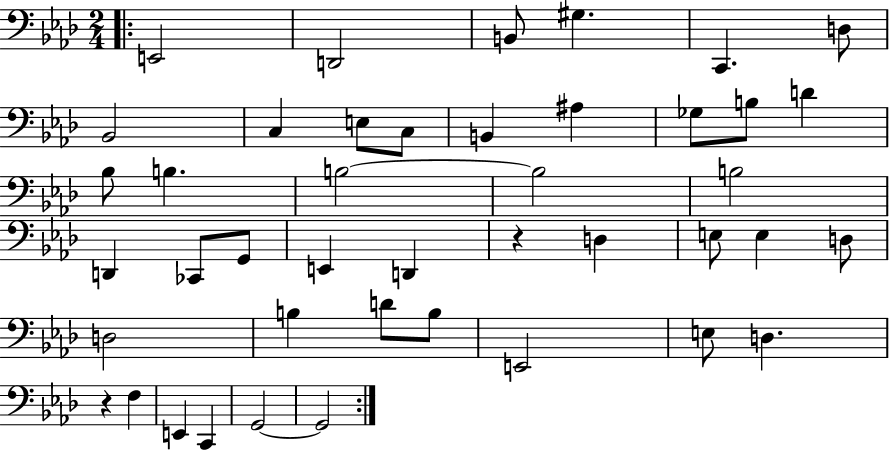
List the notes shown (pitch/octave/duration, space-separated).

E2/h D2/h B2/e G#3/q. C2/q. D3/e Bb2/h C3/q E3/e C3/e B2/q A#3/q Gb3/e B3/e D4/q Bb3/e B3/q. B3/h B3/h B3/h D2/q Cb2/e G2/e E2/q D2/q R/q D3/q E3/e E3/q D3/e D3/h B3/q D4/e B3/e E2/h E3/e D3/q. R/q F3/q E2/q C2/q G2/h G2/h